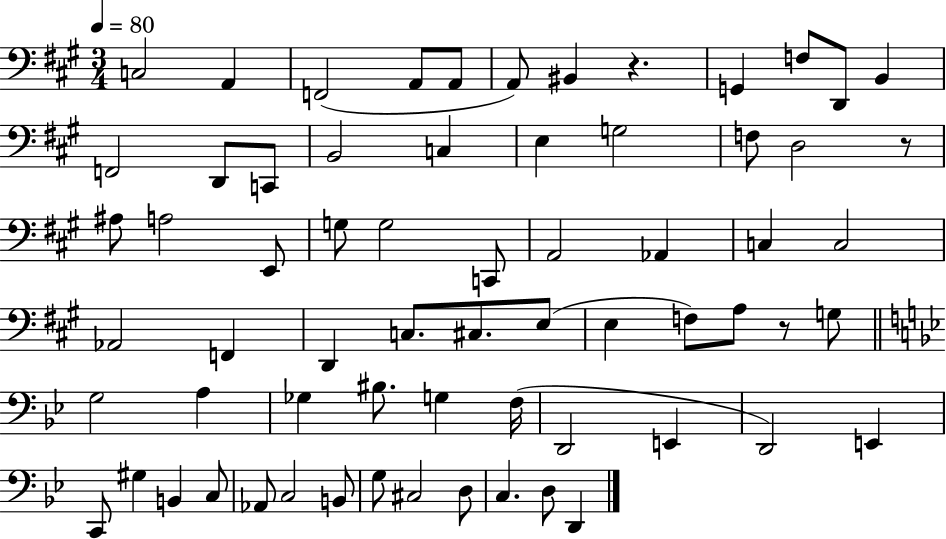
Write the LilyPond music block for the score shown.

{
  \clef bass
  \numericTimeSignature
  \time 3/4
  \key a \major
  \tempo 4 = 80
  c2 a,4 | f,2( a,8 a,8 | a,8) bis,4 r4. | g,4 f8 d,8 b,4 | \break f,2 d,8 c,8 | b,2 c4 | e4 g2 | f8 d2 r8 | \break ais8 a2 e,8 | g8 g2 c,8 | a,2 aes,4 | c4 c2 | \break aes,2 f,4 | d,4 c8. cis8. e8( | e4 f8) a8 r8 g8 | \bar "||" \break \key bes \major g2 a4 | ges4 bis8. g4 f16( | d,2 e,4 | d,2) e,4 | \break c,8 gis4 b,4 c8 | aes,8 c2 b,8 | g8 cis2 d8 | c4. d8 d,4 | \break \bar "|."
}